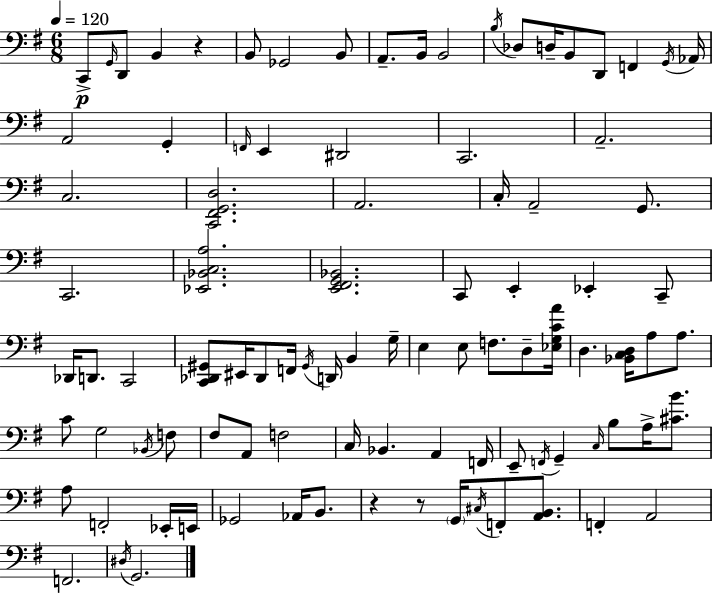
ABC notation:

X:1
T:
M:6/8
L:1/8
Q:1/4=120
K:Em clef=bass
!p!!accent!C,, {G,,/2} D,, B,,2 z2 | B,, _G,,4 B,, | !tenuto!A,,3/2 B,,/2 B,,4 | {/B,/2} _D, !tenuto!=D,/2 B,, =D,, =F,,2 {/G,,/2} _A,,/2 |
A,,4 .G,,2 | {=F,,/2} E,,2 ^D,,4 | C,,6 | !tenuto!A,,6 |
C,6 | [C,,F,,G,,D,]6 | A,,6 | .C,/2 !tenuto!A,,4 G,,3/2 |
C,,6 | [_E,,_B,,C,A,]6 | [E,,F,,G,,_B,,]6 | C,, .E,,2 ._E,,2 !tenuto!C,, |
_D,,/2 =D,,3/2 C,,4 | [C,,_D,,^G,,] ^E,,/2 _D,, =F,,/2 {/^G,,/2} =D,,/2 B,,2 !tenuto!=G,/2 | E,2 E, =F,3/2 !tenuto!D, [_E,G,CA]/2 | D,3 [_B,,C,D,]/2 A, A,3/2 |
C G,4 {/_B,,/2} =F, | F, A,, =F,4 | C,/2 _B,,3 A,,2 =F,,/2 | !tenuto!E,, {/=F,,/2} !tenuto!G,,2 {C,/2} B, !accent!A,/2 [^CB]3/2 |
A, .=F,,4 ._E,,/2 =E,,/2 | _G,,4 _A,,/2 B,,3/2 | z2 z G,,/2 {/^C,/2} .=F,, [A,,B,,]3/2 | .=F,,2 A,,4 |
=F,,6 | {/^D,/2} G,,6 |]